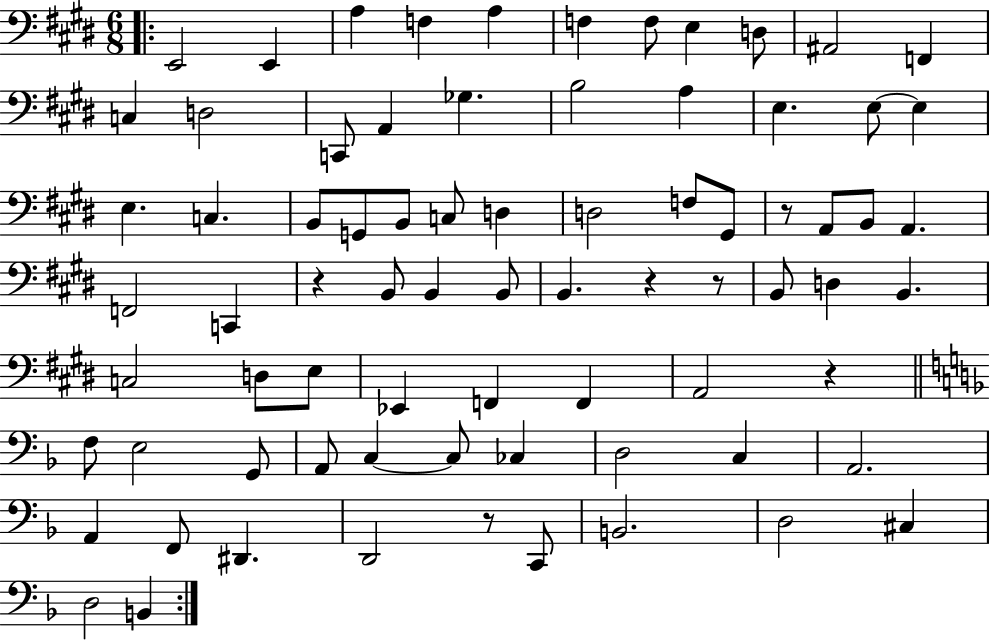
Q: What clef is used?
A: bass